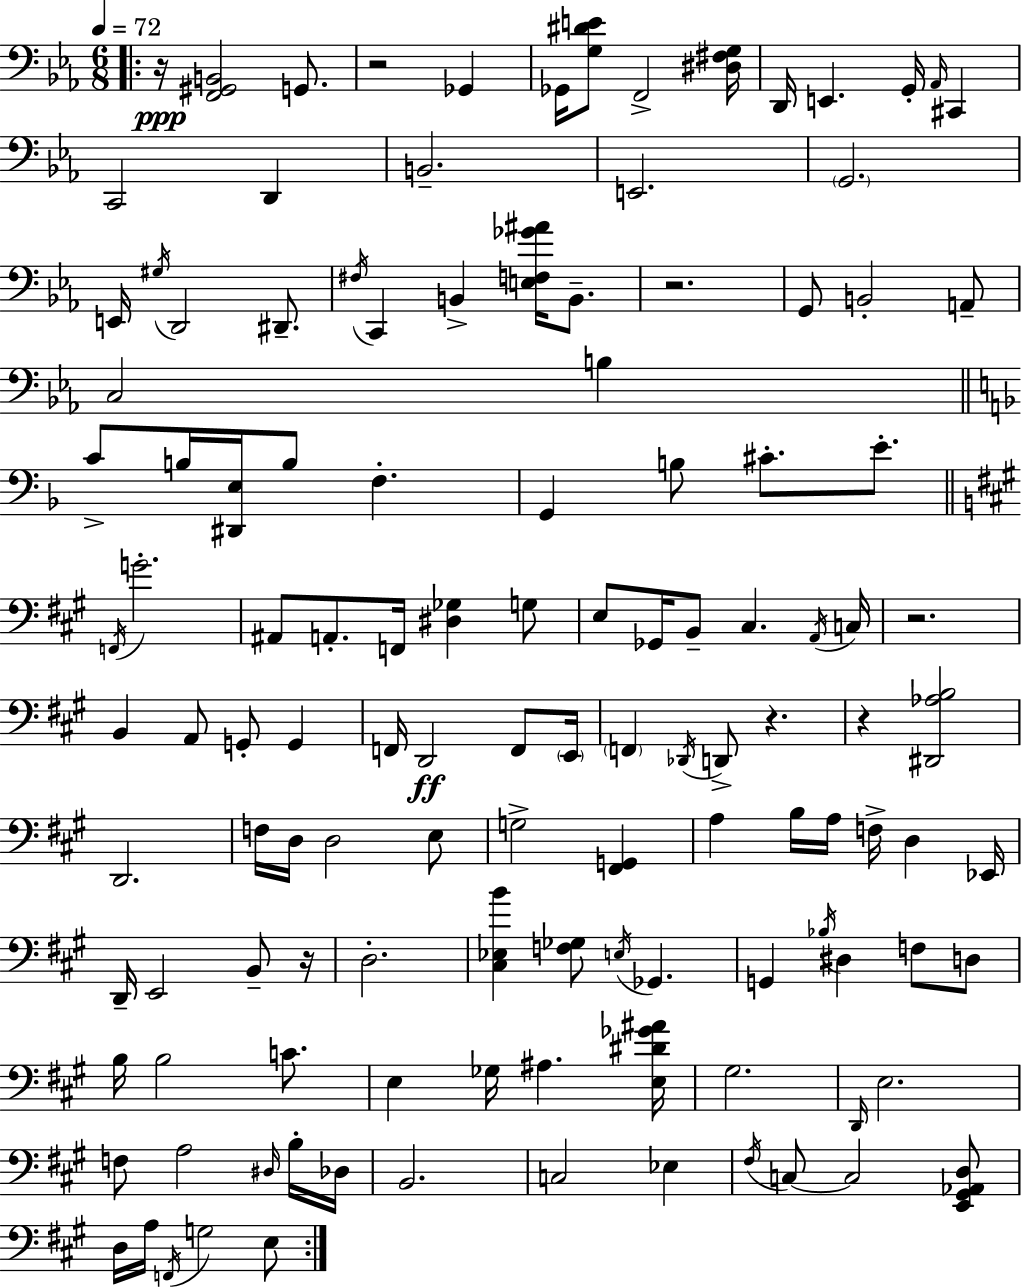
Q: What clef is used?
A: bass